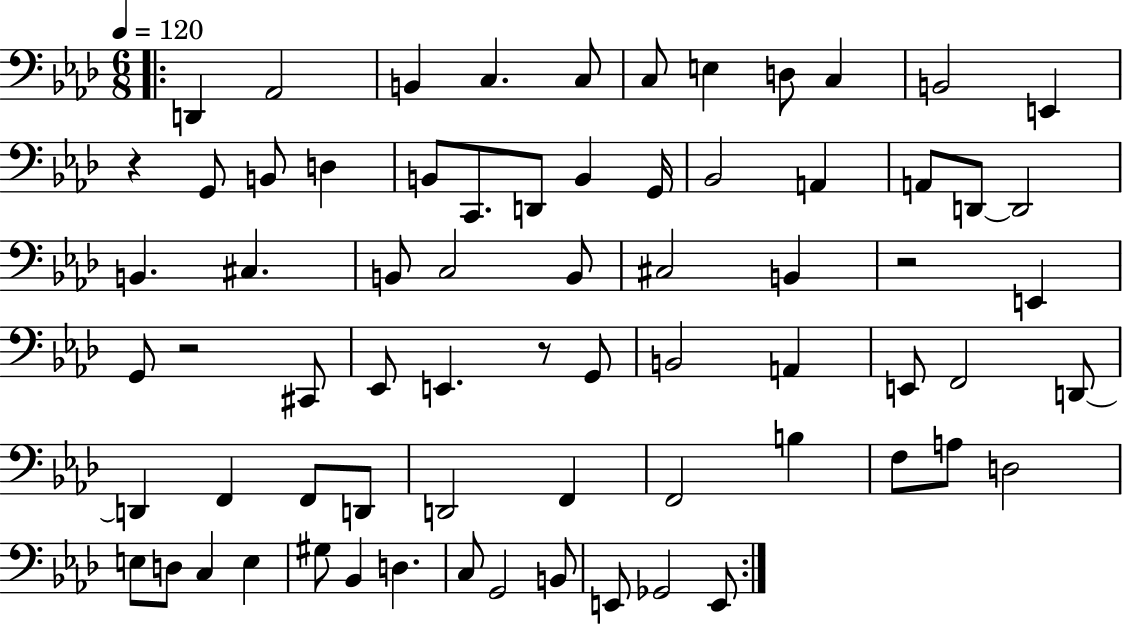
X:1
T:
M:6/8
L:1/8
Q:1/4=120
K:Ab clef=bass
|: =D,,2 A,,4 | =B,,2 C,3 C, | C, =E,2 =D, C,2 | =B,,4 =E,,2 |
z2 G,, =B,, =D,2 | =B,, C,,3/2 =D,, =B,,2 G,,/2 | B,,4 =A,,2 | =A,, =D,,- =D,,4 |
=B,,3 ^C,3 | =B,, C,4 =B,, | ^C,4 =B,,2 | z4 =E,,2 |
G,, z4 ^C,, | E,, =E,,3 z G,, | =B,,4 =A,,2 | =E,, F,,4 =D,,- |
=D,,2 F,,2 F,, =D,, | =D,,4 F,,2 | F,,4 =B,2 | F, =A, =D,4 |
=E, =D, C,2 =E,2 | ^G, B,,2 =D,3 | C, G,,4 =B,, | =E,, _G,,4 =E,, :|